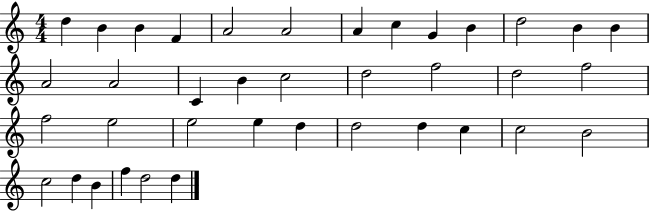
X:1
T:
M:4/4
L:1/8
K:C
d2 B2 B2 F2 | A4 A4 | A2 c2 G2 B2 | d4 B2 B2 |
A4 A4 | C2 B2 c4 | d4 f4 | d4 f4 |
f4 e4 | e4 e2 d2 | d4 d2 c2 | c4 B4 |
c4 d2 B2 | f2 d4 d2 |]